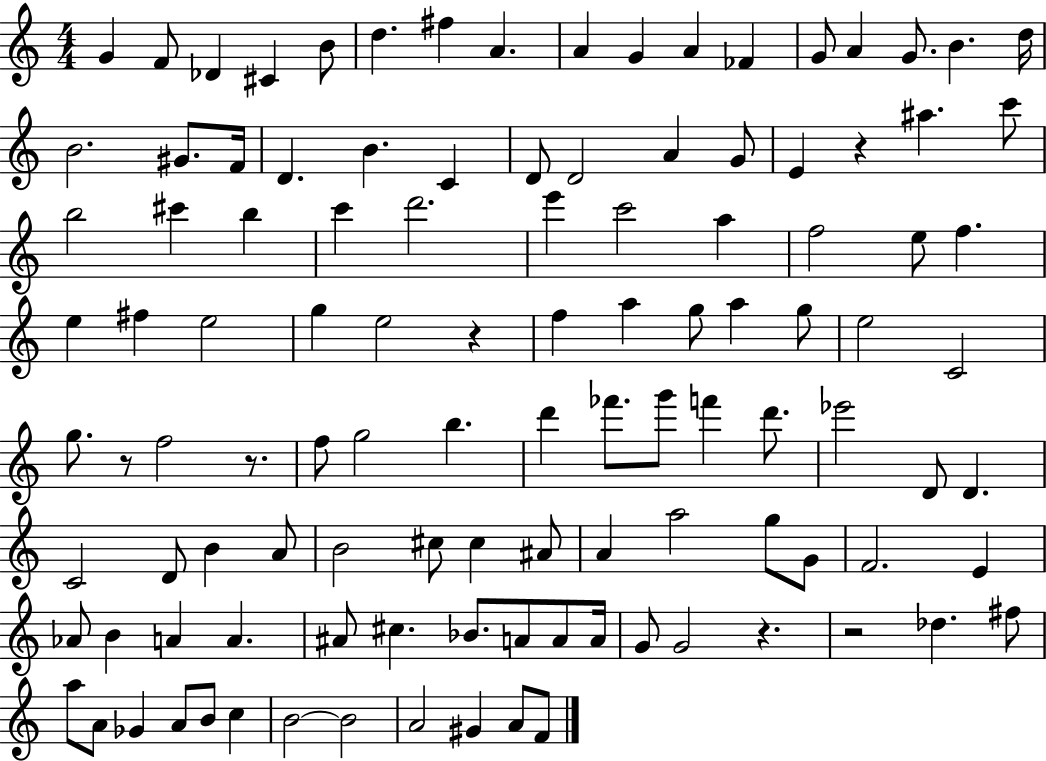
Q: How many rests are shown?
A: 6